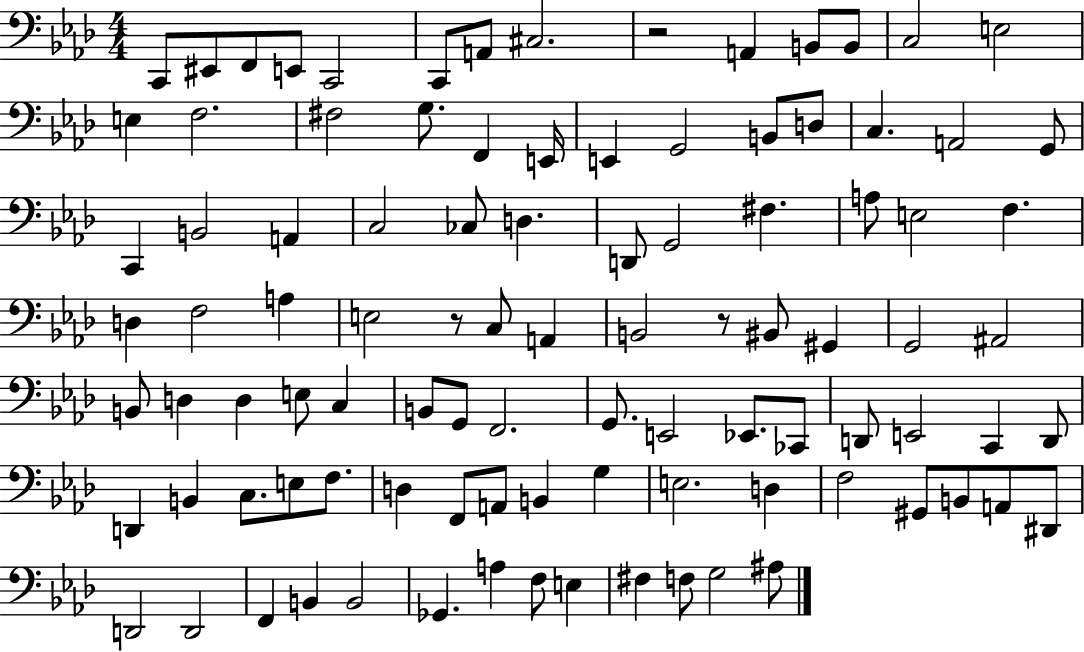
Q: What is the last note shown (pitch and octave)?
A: A#3